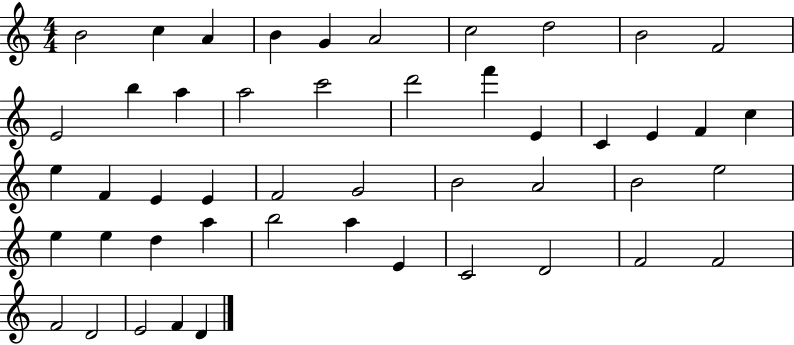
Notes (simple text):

B4/h C5/q A4/q B4/q G4/q A4/h C5/h D5/h B4/h F4/h E4/h B5/q A5/q A5/h C6/h D6/h F6/q E4/q C4/q E4/q F4/q C5/q E5/q F4/q E4/q E4/q F4/h G4/h B4/h A4/h B4/h E5/h E5/q E5/q D5/q A5/q B5/h A5/q E4/q C4/h D4/h F4/h F4/h F4/h D4/h E4/h F4/q D4/q